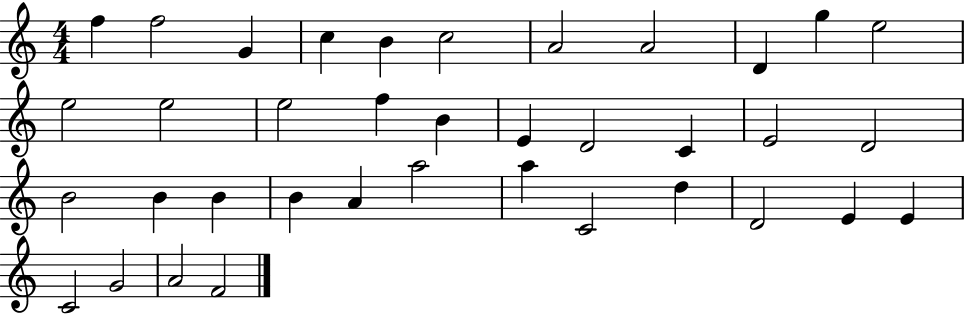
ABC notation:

X:1
T:
M:4/4
L:1/8
K:C
f2 f4 G2 | c2 B2 c4 | A4 A4 | D2 g2 e4 |
e4 e4 | e4 f2 B2 | E2 D4 C2 | E4 D4 |
B4 B2 B2 | B2 A2 a4 | a2 C4 d2 | D4 E2 E2 |
C4 G4 | A4 F4 |]